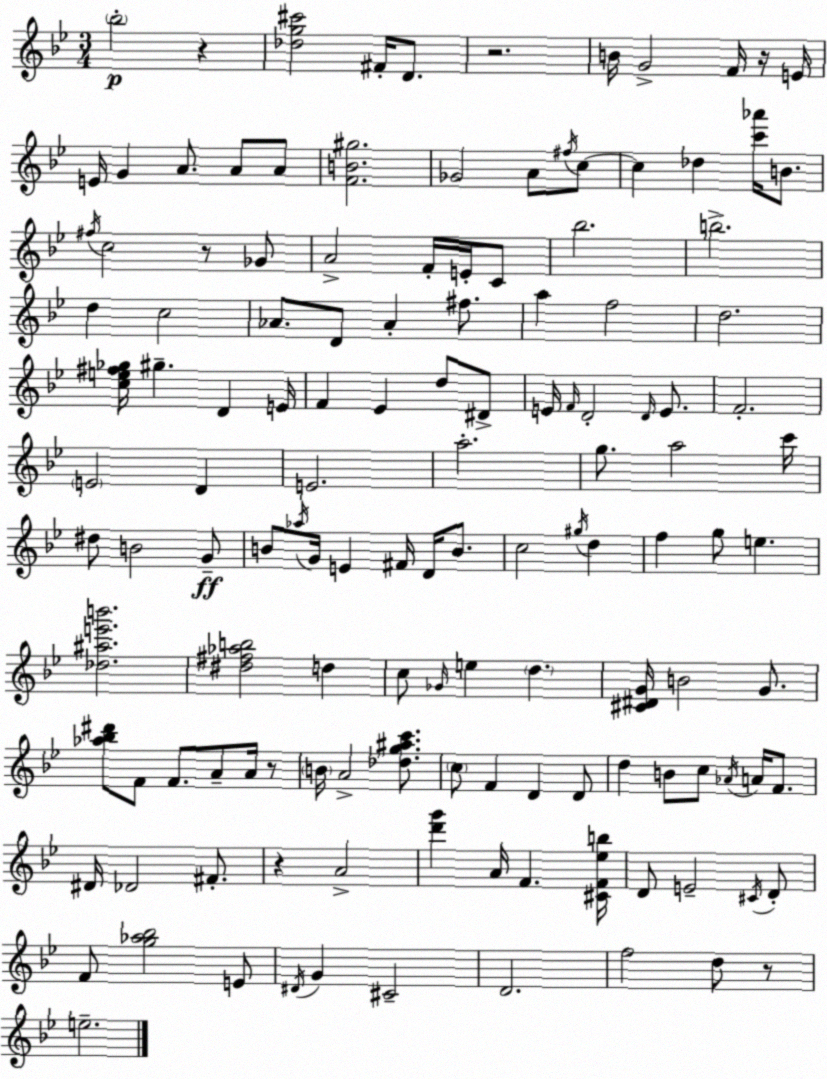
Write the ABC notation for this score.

X:1
T:
M:3/4
L:1/8
K:Gm
!p!.b4 z2 | [_dg^c']4 .^F/2 =D3/2 | z6 | =B/2 !accent!G4 F/2 z/2 =E/2 |
=E/2 G2 A3/2 A A | [F=B^g]6 | _G4 A {/^f/2} c- | c2 _d2 [c'_a']/2 =B3/2 |
{/^f/2} c4 z _G | !accent!A4 .F/2 .=E/2 C | b6 | !accent!=b6 |
d2 c4 | _A3/2 D ._A2 ^f3/2 | a2 f4 | d6 |
[c=e^f_g]/2 !tenuto!^g3 D2 =E/2 | F2 E2 d !accent!^D | =E/2 {F/2} .D4 {D/2} =E3/2 | .F6 |
=E4 D2 | =E6 | .a6 | g3/2 a4 c'/2 |
^d =B4 !ff!!tenuto!G | =B {/_a/2} G/2 =E2 ^F/2 D/2 =B3/2 | c4 {/^g/2} d2 | f2 g =e3 |
[_d^a=e'=b']6 | [^d^f_a=b]4 =d2 | c {_G/2} =e2 d3 | [^C^DG]/2 =B4 G3/2 |
[_ab^d'] F F3/2 !tenuto!=A =A/2 z | =B/2 !accent!A4 [_dg^ac']3/2 | c F2 D2 D | d2 =B c {/_A/2} =A/2 F3/2 |
^D/2 _D4 .^F3/2 | z2 !accent!A4 | [d'g']2 A/2 F3 [^CFe=b]/2 | D !tenuto!=E4 {/^C/2} .D |
F [g_ab]4 =E | {/^D/2} G2 !tenuto!^C4 | D6 | f4 d z |
!tenuto!=e6 |]